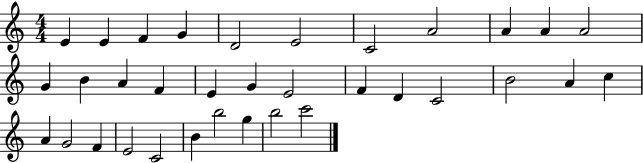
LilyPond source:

{
  \clef treble
  \numericTimeSignature
  \time 4/4
  \key c \major
  e'4 e'4 f'4 g'4 | d'2 e'2 | c'2 a'2 | a'4 a'4 a'2 | \break g'4 b'4 a'4 f'4 | e'4 g'4 e'2 | f'4 d'4 c'2 | b'2 a'4 c''4 | \break a'4 g'2 f'4 | e'2 c'2 | b'4 b''2 g''4 | b''2 c'''2 | \break \bar "|."
}